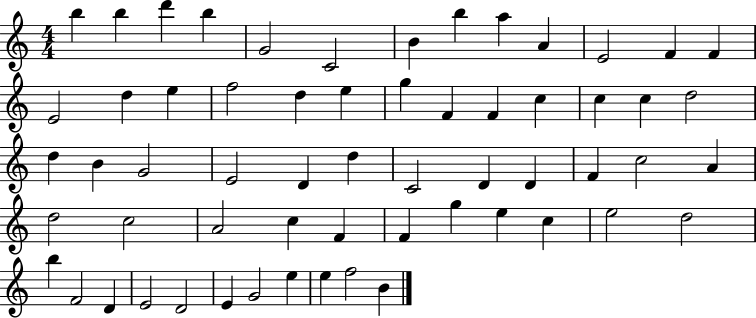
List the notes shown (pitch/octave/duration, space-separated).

B5/q B5/q D6/q B5/q G4/h C4/h B4/q B5/q A5/q A4/q E4/h F4/q F4/q E4/h D5/q E5/q F5/h D5/q E5/q G5/q F4/q F4/q C5/q C5/q C5/q D5/h D5/q B4/q G4/h E4/h D4/q D5/q C4/h D4/q D4/q F4/q C5/h A4/q D5/h C5/h A4/h C5/q F4/q F4/q G5/q E5/q C5/q E5/h D5/h B5/q F4/h D4/q E4/h D4/h E4/q G4/h E5/q E5/q F5/h B4/q